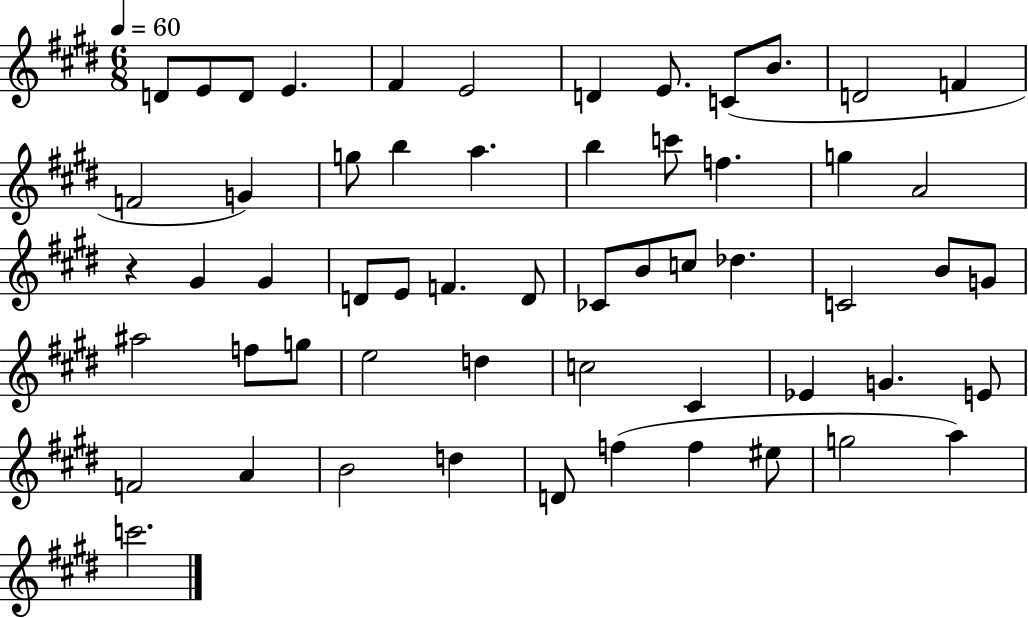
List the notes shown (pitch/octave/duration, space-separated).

D4/e E4/e D4/e E4/q. F#4/q E4/h D4/q E4/e. C4/e B4/e. D4/h F4/q F4/h G4/q G5/e B5/q A5/q. B5/q C6/e F5/q. G5/q A4/h R/q G#4/q G#4/q D4/e E4/e F4/q. D4/e Cb4/e B4/e C5/e Db5/q. C4/h B4/e G4/e A#5/h F5/e G5/e E5/h D5/q C5/h C#4/q Eb4/q G4/q. E4/e F4/h A4/q B4/h D5/q D4/e F5/q F5/q E#5/e G5/h A5/q C6/h.